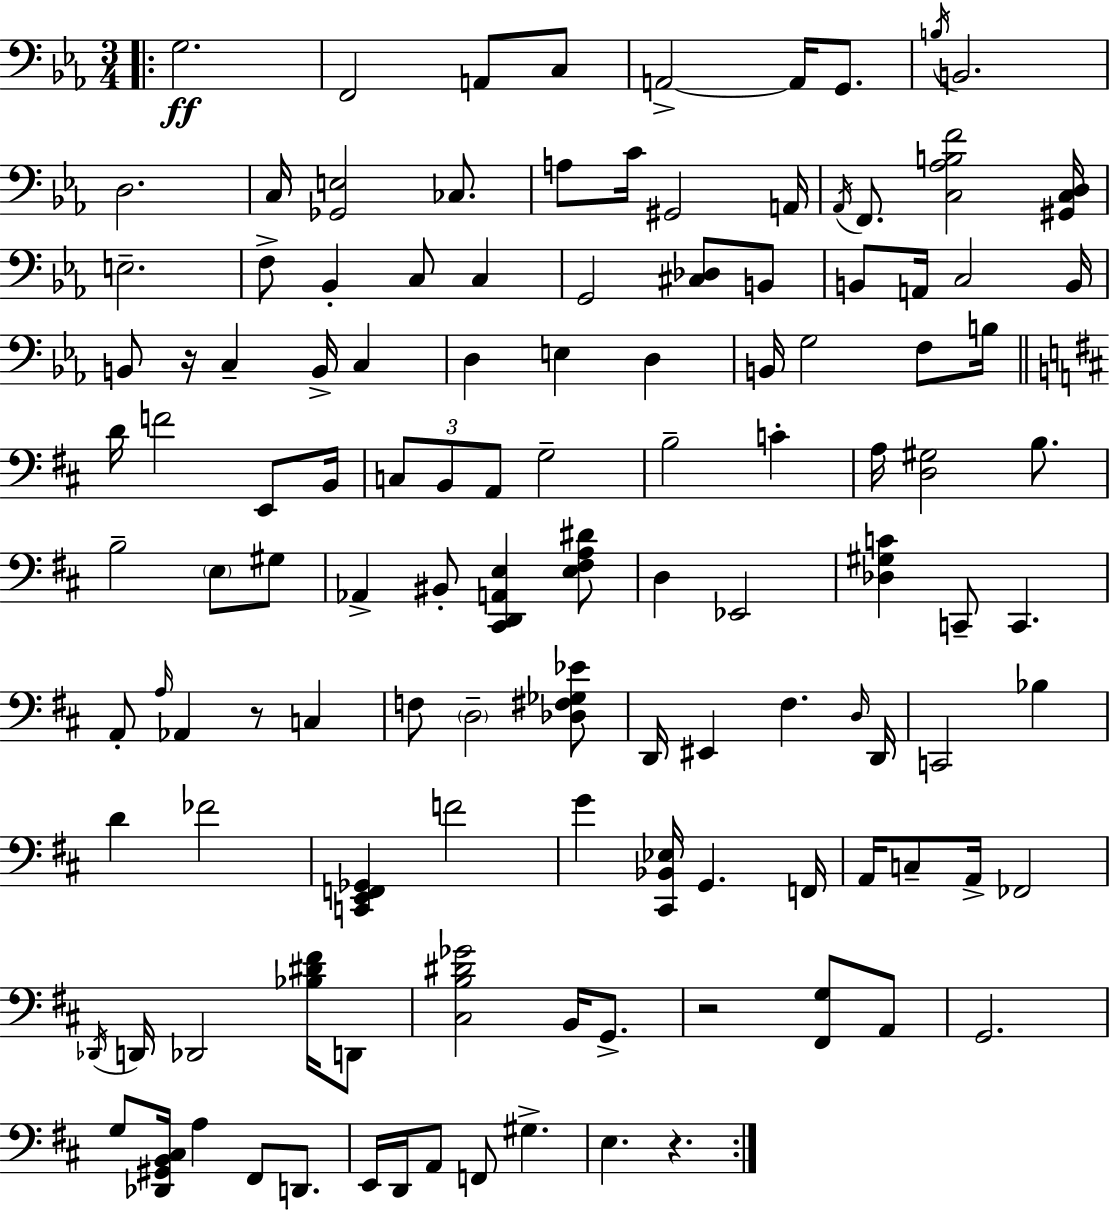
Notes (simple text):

G3/h. F2/h A2/e C3/e A2/h A2/s G2/e. {B3/s} B2/h. D3/h. C3/s [Gb2,E3]/h Cb3/e. A3/e C4/s G#2/h A2/s {Ab2/s} F2/e. [C3,Ab3,B3,F4]/h [G#2,C3,D3]/s E3/h. F3/e Bb2/q C3/e C3/q G2/h [C#3,Db3]/e B2/e B2/e A2/s C3/h B2/s B2/e R/s C3/q B2/s C3/q D3/q E3/q D3/q B2/s G3/h F3/e B3/s D4/s F4/h E2/e B2/s 3(C3/e B2/e A2/e) G3/h B3/h C4/q A3/s [D3,G#3]/h B3/e. B3/h E3/e G#3/e Ab2/q B#2/e [C#2,D2,A2,E3]/q [E3,F#3,A3,D#4]/e D3/q Eb2/h [Db3,G#3,C4]/q C2/e C2/q. A2/e {A3/s} Ab2/q R/e C3/q F3/e D3/h [Db3,F#3,Gb3,Eb4]/e D2/s E#2/q F#3/q. {D3/s} D2/s C2/h Bb3/q D4/q Fb4/h [C2,E2,F2,Gb2]/q F4/h G4/q [C#2,Bb2,Eb3]/s G2/q. F2/s A2/s C3/e A2/s Fb2/h {Db2/s} D2/s Db2/h [Bb3,D#4,F#4]/s D2/e [C#3,B3,D#4,Gb4]/h B2/s G2/e. R/h [F#2,G3]/e A2/e G2/h. G3/e [Db2,G#2,B2,C#3]/s A3/q F#2/e D2/e. E2/s D2/s A2/e F2/e G#3/q. E3/q. R/q.